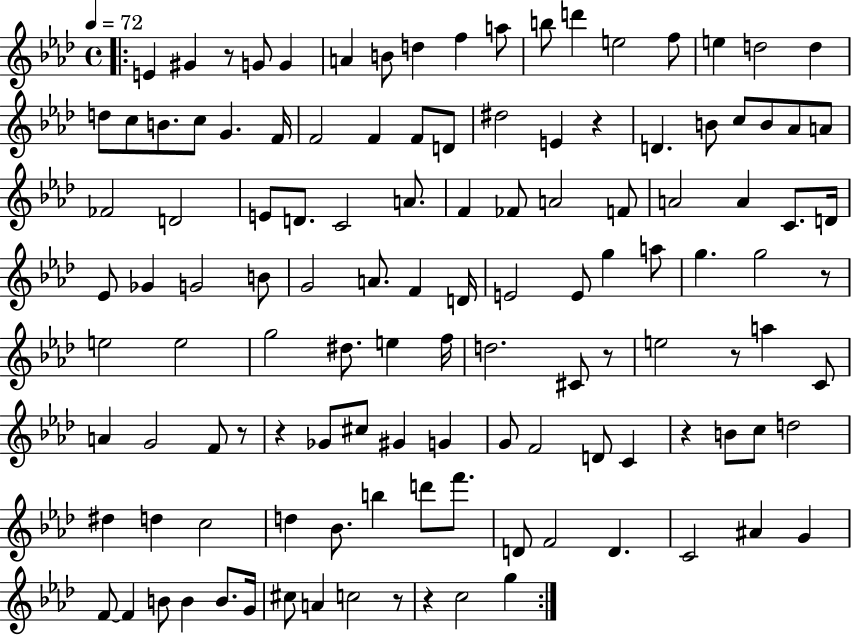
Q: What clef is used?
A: treble